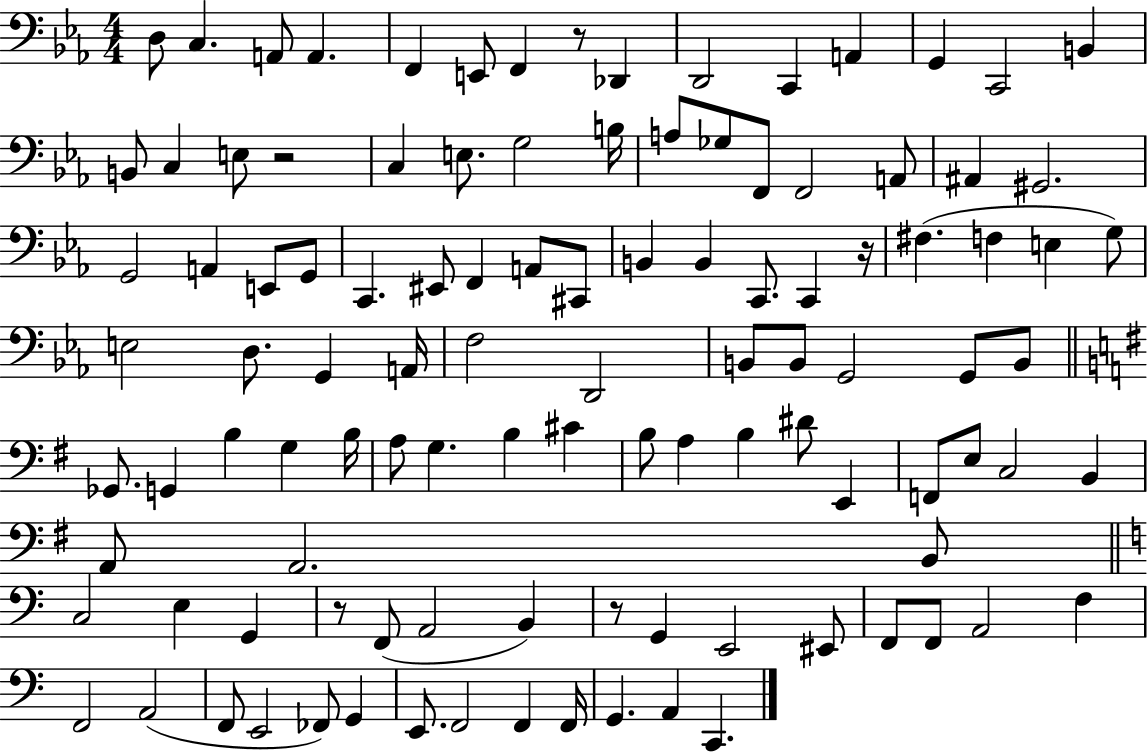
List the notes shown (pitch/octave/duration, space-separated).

D3/e C3/q. A2/e A2/q. F2/q E2/e F2/q R/e Db2/q D2/h C2/q A2/q G2/q C2/h B2/q B2/e C3/q E3/e R/h C3/q E3/e. G3/h B3/s A3/e Gb3/e F2/e F2/h A2/e A#2/q G#2/h. G2/h A2/q E2/e G2/e C2/q. E#2/e F2/q A2/e C#2/e B2/q B2/q C2/e. C2/q R/s F#3/q. F3/q E3/q G3/e E3/h D3/e. G2/q A2/s F3/h D2/h B2/e B2/e G2/h G2/e B2/e Gb2/e. G2/q B3/q G3/q B3/s A3/e G3/q. B3/q C#4/q B3/e A3/q B3/q D#4/e E2/q F2/e E3/e C3/h B2/q A2/e A2/h. B2/e C3/h E3/q G2/q R/e F2/e A2/h B2/q R/e G2/q E2/h E#2/e F2/e F2/e A2/h F3/q F2/h A2/h F2/e E2/h Fb2/e G2/q E2/e. F2/h F2/q F2/s G2/q. A2/q C2/q.